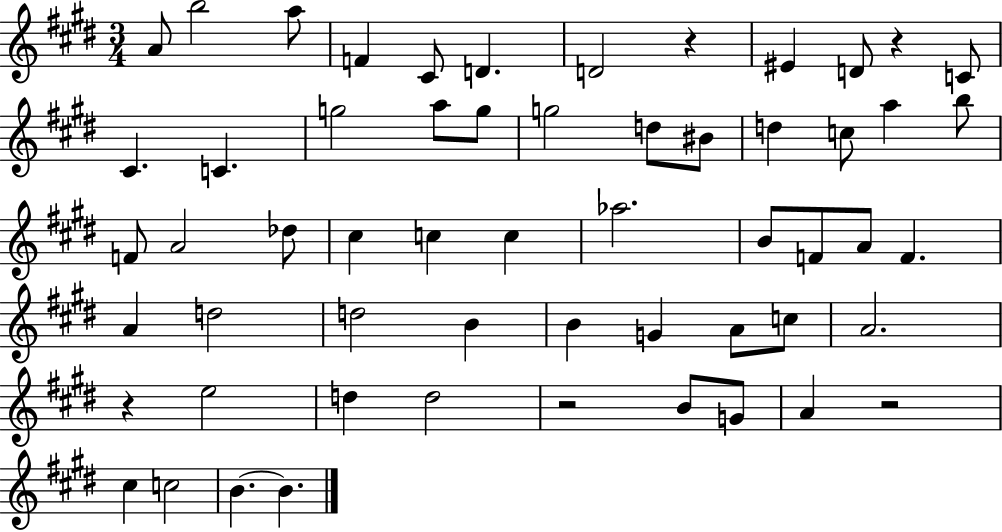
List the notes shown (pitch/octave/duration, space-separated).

A4/e B5/h A5/e F4/q C#4/e D4/q. D4/h R/q E#4/q D4/e R/q C4/e C#4/q. C4/q. G5/h A5/e G5/e G5/h D5/e B#4/e D5/q C5/e A5/q B5/e F4/e A4/h Db5/e C#5/q C5/q C5/q Ab5/h. B4/e F4/e A4/e F4/q. A4/q D5/h D5/h B4/q B4/q G4/q A4/e C5/e A4/h. R/q E5/h D5/q D5/h R/h B4/e G4/e A4/q R/h C#5/q C5/h B4/q. B4/q.